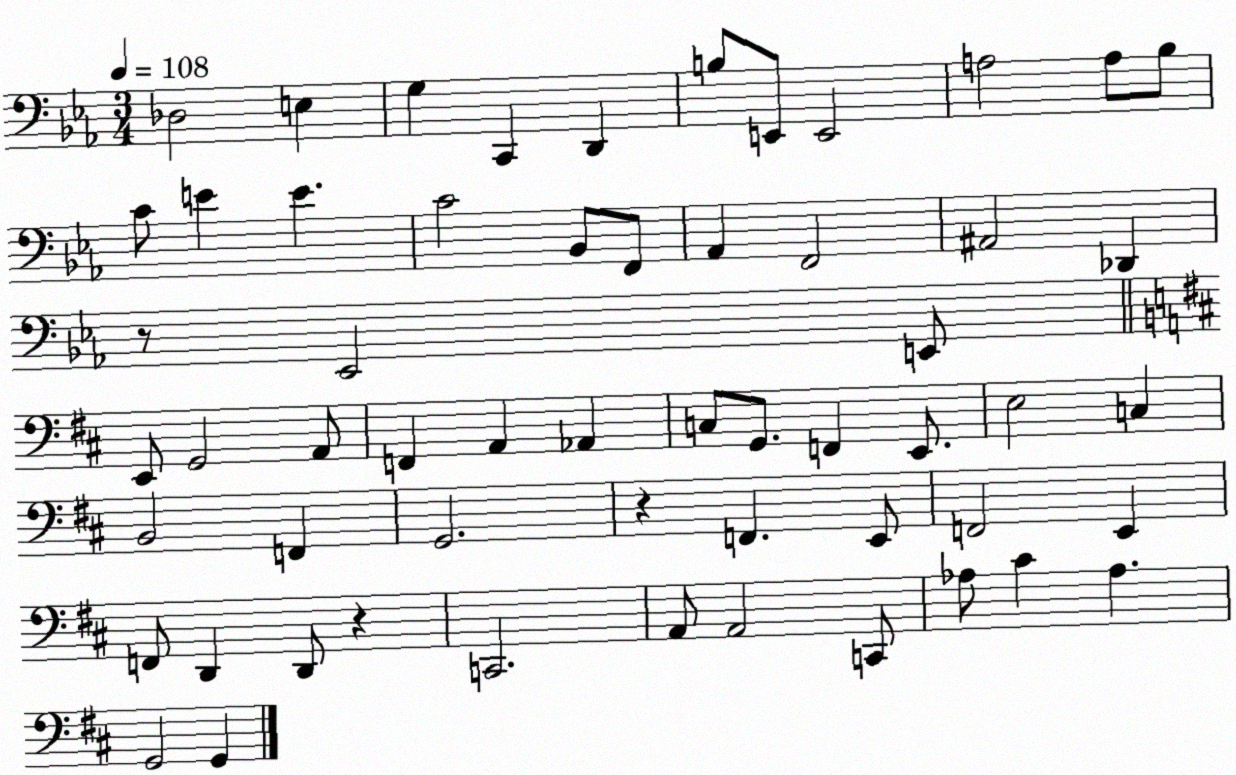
X:1
T:
M:3/4
L:1/8
Q:1/4=108
K:Eb clef=bass
_D,4 =E,2 | G,2 C,,2 D,,2 | =B, =E,, =E,,4 | =A,4 =A, B, |
C =E2 =E3 | C4 B,, F,, | A,,2 F,,4 | ^A,,4 _D,,2 |
z E,,4 =E,, ||
K:D clef=bass
E,, G,,4 A,, | =F,,2 A,,2 _A,,2 | =C, G,,3/2 =F,,2 E,,3/2 | E,4 =C,2 |
B,,4 =F,,2 | G,,6 | z2 =F,,3 E,, | =F,,4 E,,2 |
=F,, D,,2 D,, z2 | =C,,6 | A,, A,,4 =C,, | _A, C2 _A,3 |
G,,4 G,,2 |]